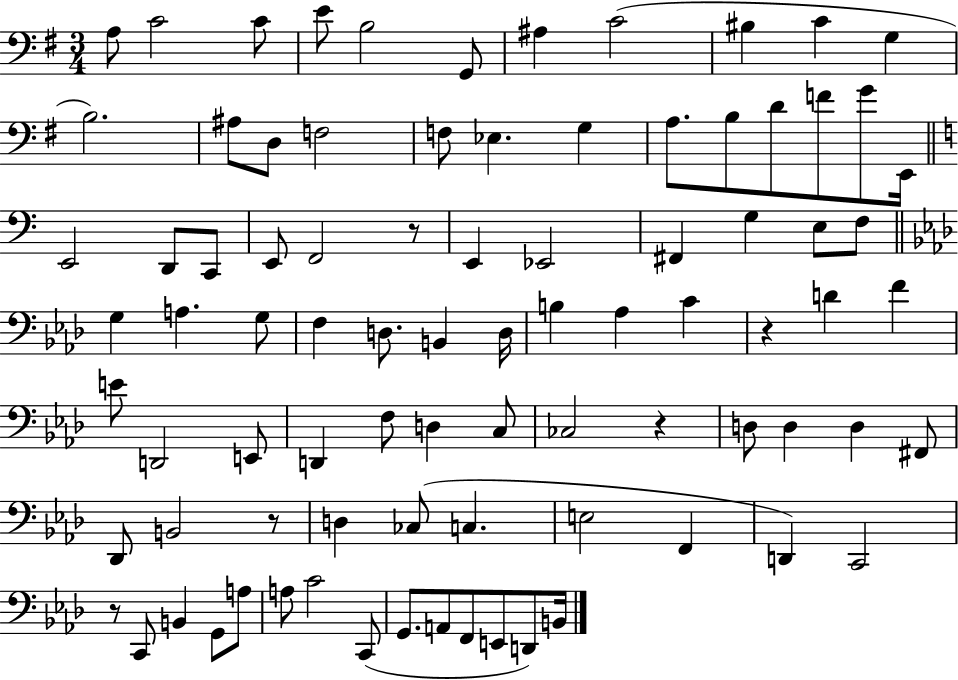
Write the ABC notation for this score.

X:1
T:
M:3/4
L:1/8
K:G clef=bass
A, C4 C | E B,4 G,, | ^A,2 (C4 | ^B,2 C2 G,2 |
B,6) | ^A, D, =F,4 | =F, _E,3 G,2 | A,3/2 B, D =F G E,,/2 ||
K:C clef=bass
E,,4 D,, C,, | E,, F,,4 z | E,,2 _E,,4 | ^F,,2 G,2 E, =F, ||
K:Fm clef=bass
G,2 =A,3 G, | F,2 =D,3/2 =B,,2 =D,/2 | =B,2 A,2 C2 | z2 =D2 F2 |
=E =D,,4 =E,, | =D,,2 F, =D,2 C, | _C,4 z2 | =D, =D,2 =D,2 ^F,, |
D,, =B,,4 z | =D,2 (_C, =C,3 | =E,4 F,,2 | =D,,2) C,,4 |
z C,, =B,,2 G,, =A, | =A, C4 (C,, | G,,3/2 =A,, F,, =E,, =D,,) =B,,/2 |]